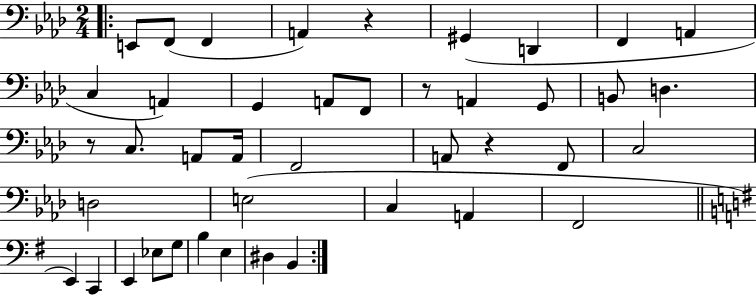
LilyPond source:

{
  \clef bass
  \numericTimeSignature
  \time 2/4
  \key aes \major
  \repeat volta 2 { \bar ".|:" e,8 f,8( f,4 | a,4) r4 | gis,4( d,4 | f,4 a,4 | \break c4 a,4) | g,4 a,8 f,8 | r8 a,4 g,8 | b,8 d4. | \break r8 c8. a,8 a,16 | f,2 | a,8 r4 f,8 | c2 | \break d2 | e2( | c4 a,4 | f,2 | \break \bar "||" \break \key g \major e,4) c,4 | e,4 ees8 g8 | b4 e4 | dis4 b,4 | \break }
}